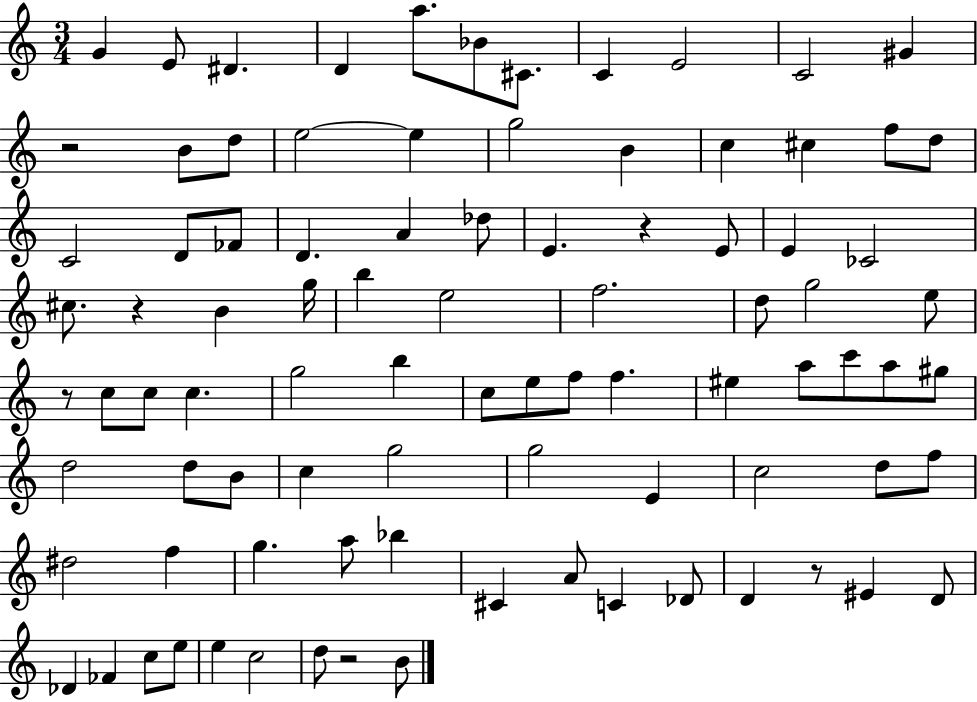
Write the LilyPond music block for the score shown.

{
  \clef treble
  \numericTimeSignature
  \time 3/4
  \key c \major
  g'4 e'8 dis'4. | d'4 a''8. bes'8 cis'8. | c'4 e'2 | c'2 gis'4 | \break r2 b'8 d''8 | e''2~ e''4 | g''2 b'4 | c''4 cis''4 f''8 d''8 | \break c'2 d'8 fes'8 | d'4. a'4 des''8 | e'4. r4 e'8 | e'4 ces'2 | \break cis''8. r4 b'4 g''16 | b''4 e''2 | f''2. | d''8 g''2 e''8 | \break r8 c''8 c''8 c''4. | g''2 b''4 | c''8 e''8 f''8 f''4. | eis''4 a''8 c'''8 a''8 gis''8 | \break d''2 d''8 b'8 | c''4 g''2 | g''2 e'4 | c''2 d''8 f''8 | \break dis''2 f''4 | g''4. a''8 bes''4 | cis'4 a'8 c'4 des'8 | d'4 r8 eis'4 d'8 | \break des'4 fes'4 c''8 e''8 | e''4 c''2 | d''8 r2 b'8 | \bar "|."
}